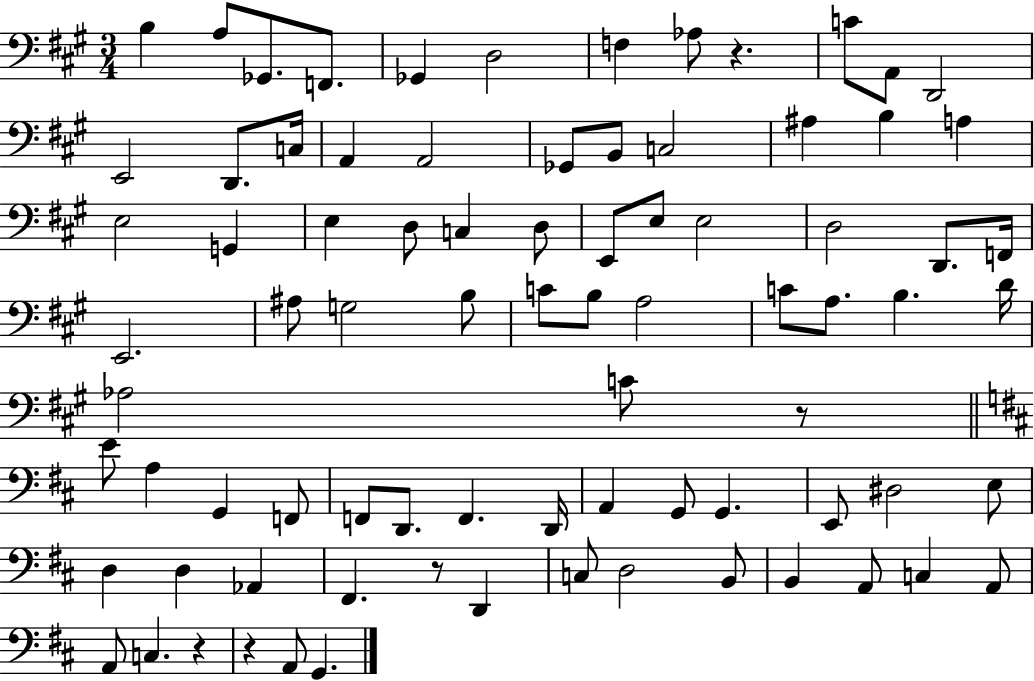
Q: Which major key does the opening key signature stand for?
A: A major